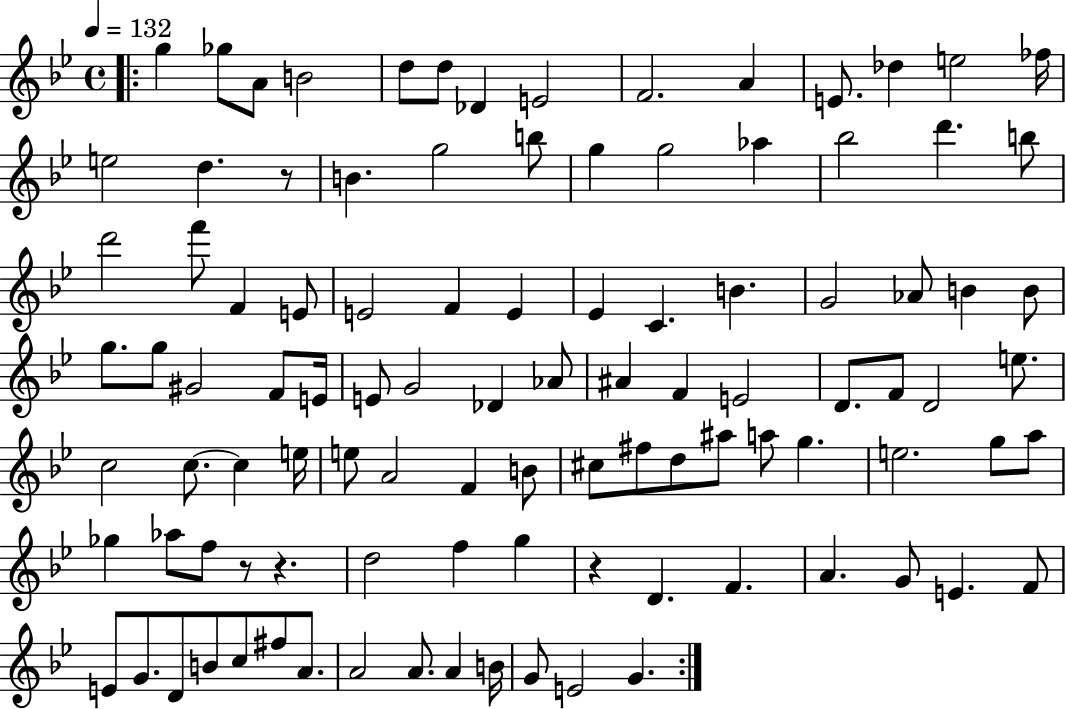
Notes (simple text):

G5/q Gb5/e A4/e B4/h D5/e D5/e Db4/q E4/h F4/h. A4/q E4/e. Db5/q E5/h Fb5/s E5/h D5/q. R/e B4/q. G5/h B5/e G5/q G5/h Ab5/q Bb5/h D6/q. B5/e D6/h F6/e F4/q E4/e E4/h F4/q E4/q Eb4/q C4/q. B4/q. G4/h Ab4/e B4/q B4/e G5/e. G5/e G#4/h F4/e E4/s E4/e G4/h Db4/q Ab4/e A#4/q F4/q E4/h D4/e. F4/e D4/h E5/e. C5/h C5/e. C5/q E5/s E5/e A4/h F4/q B4/e C#5/e F#5/e D5/e A#5/e A5/e G5/q. E5/h. G5/e A5/e Gb5/q Ab5/e F5/e R/e R/q. D5/h F5/q G5/q R/q D4/q. F4/q. A4/q. G4/e E4/q. F4/e E4/e G4/e. D4/e B4/e C5/e F#5/e A4/e. A4/h A4/e. A4/q B4/s G4/e E4/h G4/q.